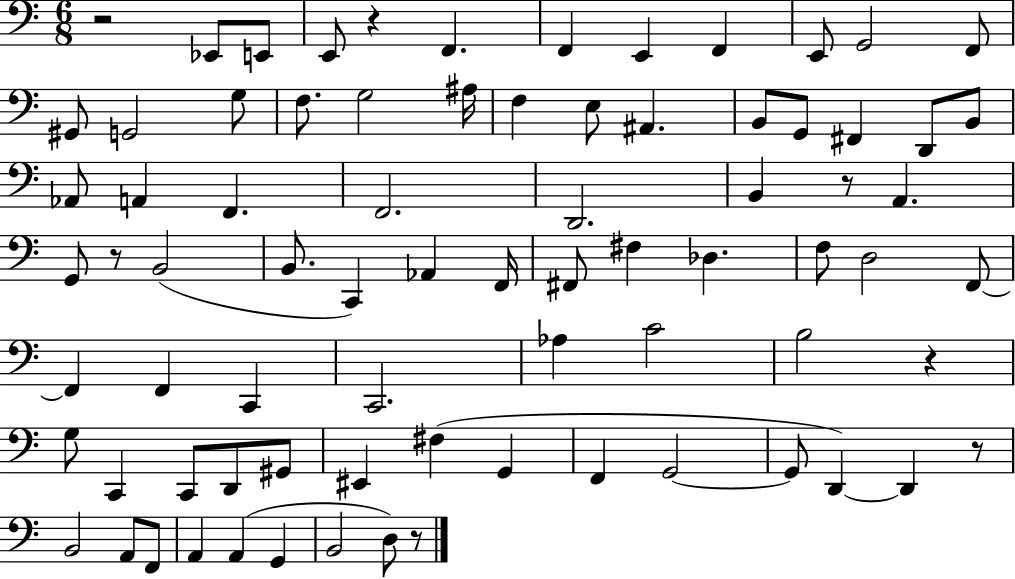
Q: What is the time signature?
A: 6/8